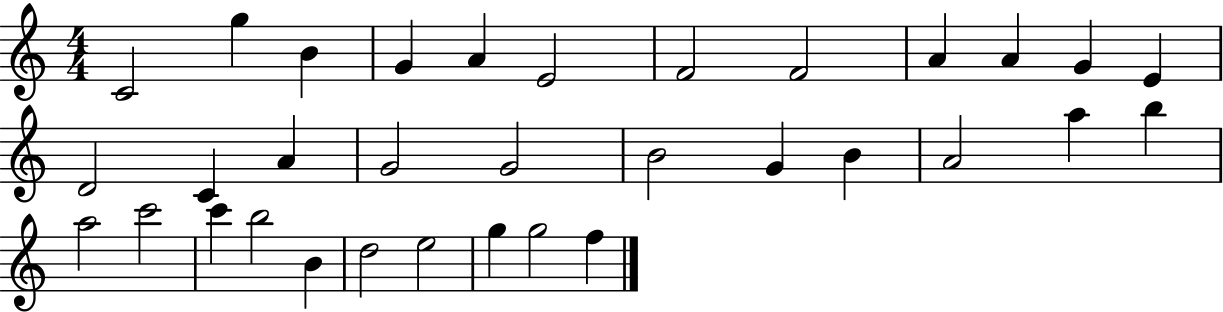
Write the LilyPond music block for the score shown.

{
  \clef treble
  \numericTimeSignature
  \time 4/4
  \key c \major
  c'2 g''4 b'4 | g'4 a'4 e'2 | f'2 f'2 | a'4 a'4 g'4 e'4 | \break d'2 c'4 a'4 | g'2 g'2 | b'2 g'4 b'4 | a'2 a''4 b''4 | \break a''2 c'''2 | c'''4 b''2 b'4 | d''2 e''2 | g''4 g''2 f''4 | \break \bar "|."
}